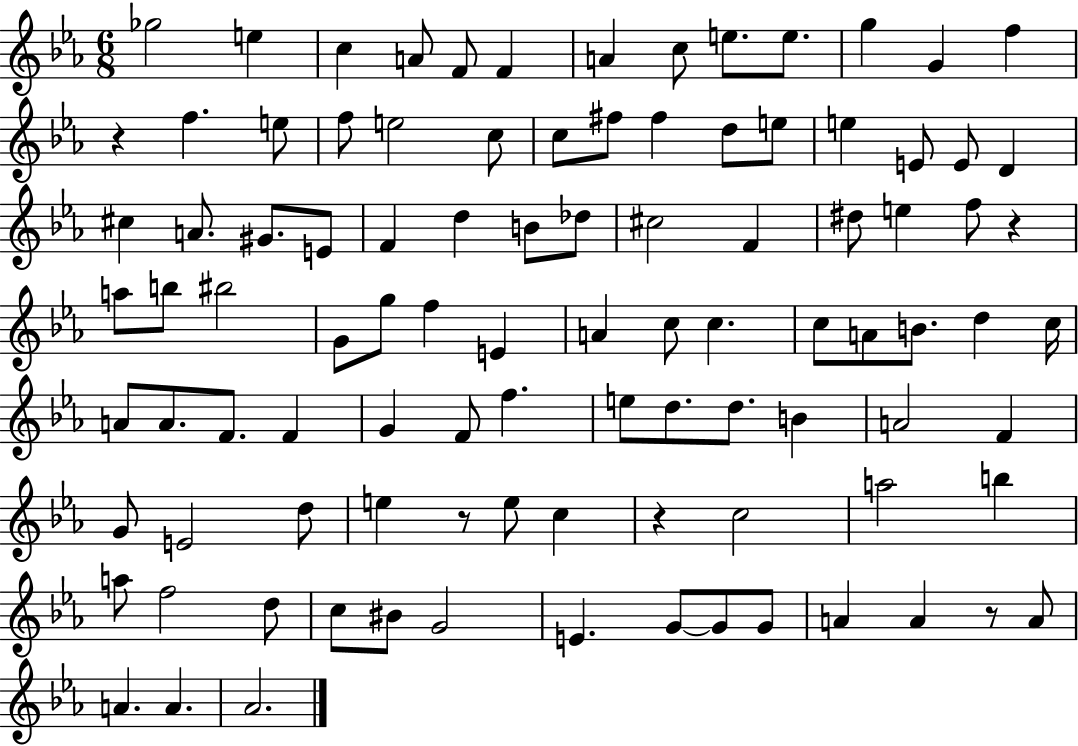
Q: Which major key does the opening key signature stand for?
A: Eb major